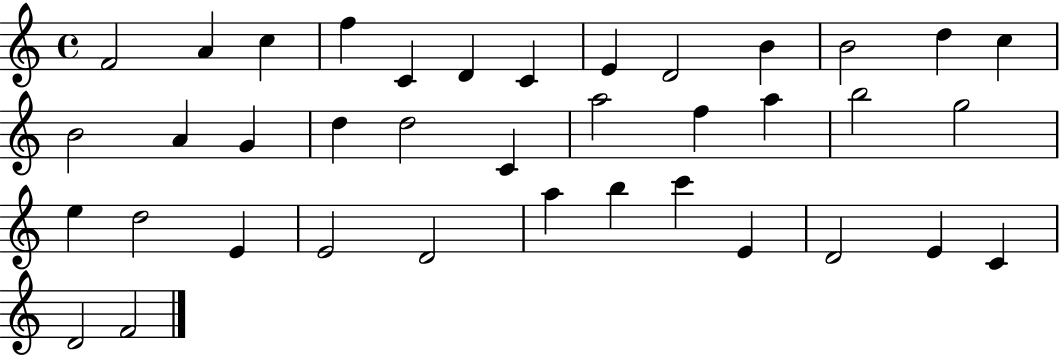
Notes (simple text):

F4/h A4/q C5/q F5/q C4/q D4/q C4/q E4/q D4/h B4/q B4/h D5/q C5/q B4/h A4/q G4/q D5/q D5/h C4/q A5/h F5/q A5/q B5/h G5/h E5/q D5/h E4/q E4/h D4/h A5/q B5/q C6/q E4/q D4/h E4/q C4/q D4/h F4/h